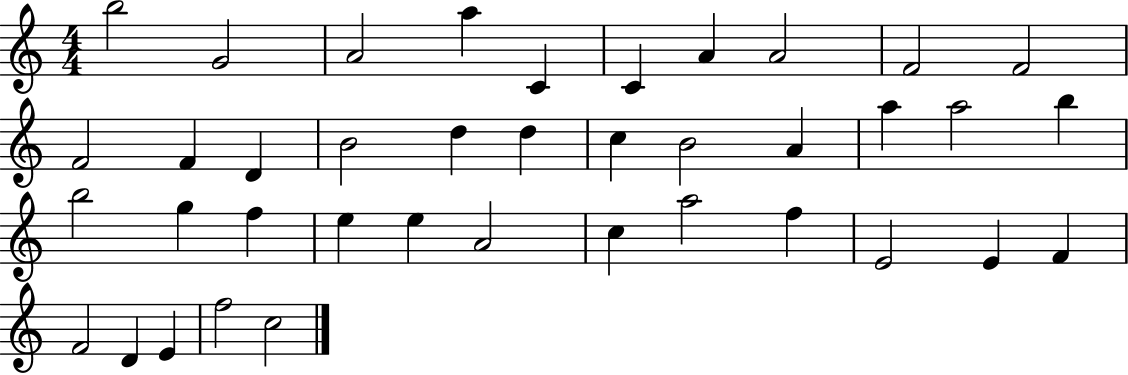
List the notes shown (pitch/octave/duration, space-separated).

B5/h G4/h A4/h A5/q C4/q C4/q A4/q A4/h F4/h F4/h F4/h F4/q D4/q B4/h D5/q D5/q C5/q B4/h A4/q A5/q A5/h B5/q B5/h G5/q F5/q E5/q E5/q A4/h C5/q A5/h F5/q E4/h E4/q F4/q F4/h D4/q E4/q F5/h C5/h